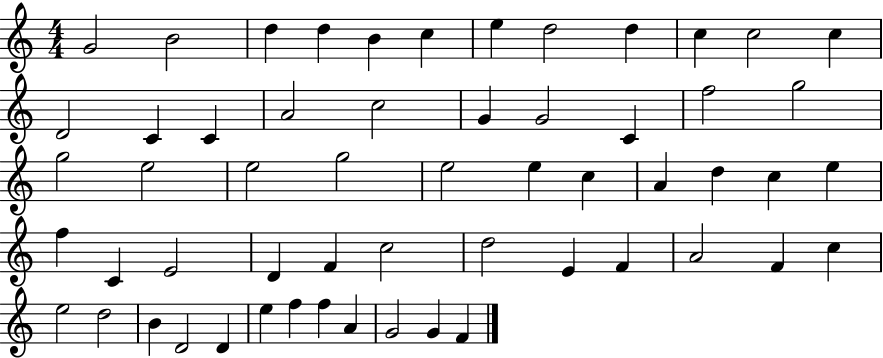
{
  \clef treble
  \numericTimeSignature
  \time 4/4
  \key c \major
  g'2 b'2 | d''4 d''4 b'4 c''4 | e''4 d''2 d''4 | c''4 c''2 c''4 | \break d'2 c'4 c'4 | a'2 c''2 | g'4 g'2 c'4 | f''2 g''2 | \break g''2 e''2 | e''2 g''2 | e''2 e''4 c''4 | a'4 d''4 c''4 e''4 | \break f''4 c'4 e'2 | d'4 f'4 c''2 | d''2 e'4 f'4 | a'2 f'4 c''4 | \break e''2 d''2 | b'4 d'2 d'4 | e''4 f''4 f''4 a'4 | g'2 g'4 f'4 | \break \bar "|."
}